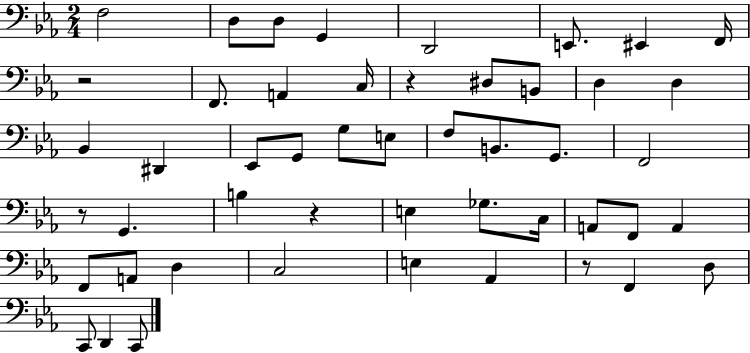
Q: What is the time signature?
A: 2/4